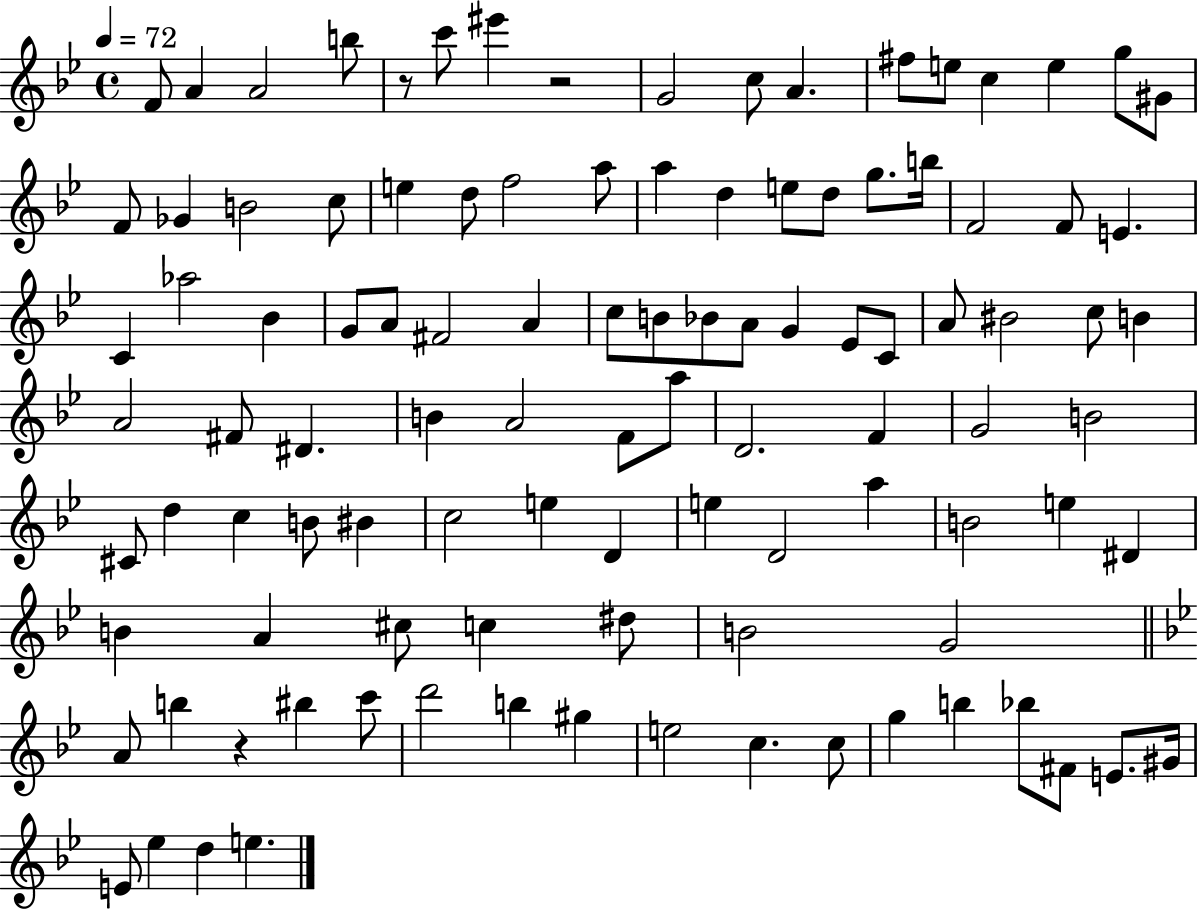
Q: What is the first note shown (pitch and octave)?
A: F4